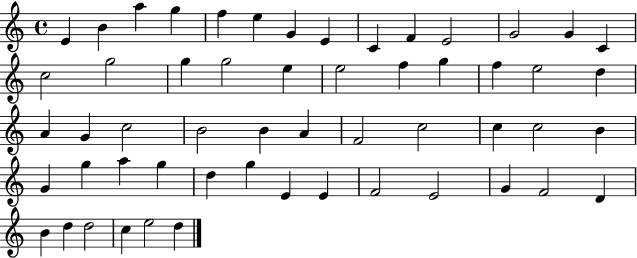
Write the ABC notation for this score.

X:1
T:
M:C
L:1/8
K:C
E2 B2 a2 g2 | f2 e2 G2 E2 | C2 F2 E4 | G4 G2 C2 |
c4 g4 | g2 g4 e2 | e4 f2 g2 | f2 e4 d2 |
A2 G2 c4 | B4 B2 A2 | F4 c4 | c2 c4 B2 |
G2 g2 a2 g2 | d2 g2 E2 E2 | F4 E4 | G2 F4 D2 |
B2 d2 d4 | c2 e4 d2 |]